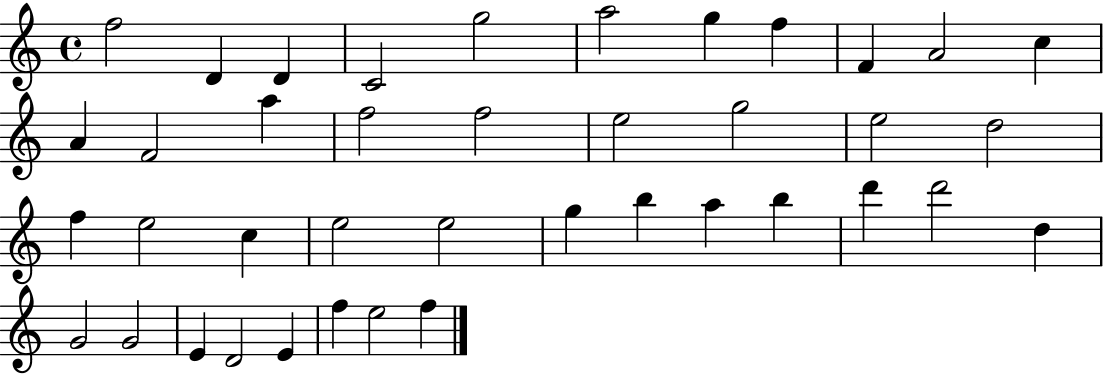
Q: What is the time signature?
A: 4/4